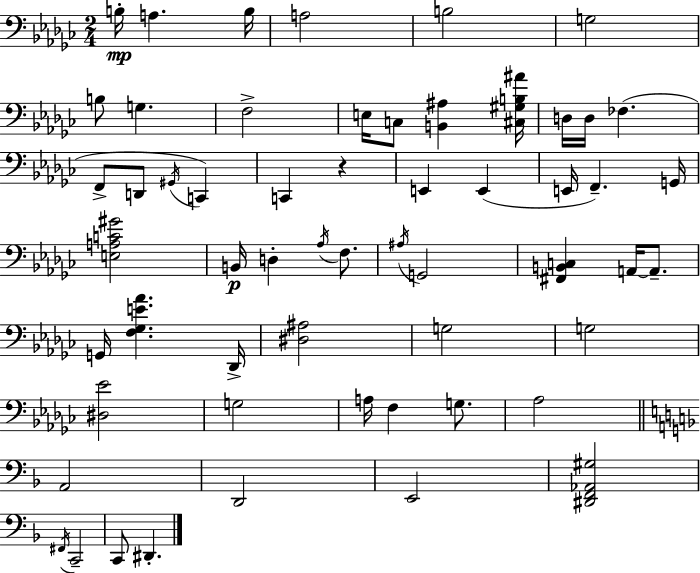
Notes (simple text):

B3/s A3/q. B3/s A3/h B3/h G3/h B3/e G3/q. F3/h E3/s C3/e [B2,A#3]/q [C#3,G#3,B3,A#4]/s D3/s D3/s Fb3/q. F2/e D2/e {G#2/s} C2/q C2/q R/q E2/q E2/q E2/s F2/q. G2/s [E3,A3,C4,G#4]/h B2/s D3/q {Ab3/s} F3/e. {A#3/s} G2/h [F#2,B2,C3]/q A2/s A2/e. G2/s [F3,Gb3,E4,Ab4]/q. Db2/s [D#3,A#3]/h G3/h G3/h [D#3,Eb4]/h G3/h A3/s F3/q G3/e. Ab3/h A2/h D2/h E2/h [D#2,F2,Ab2,G#3]/h {F#2/s} C2/h C2/e D#2/q.